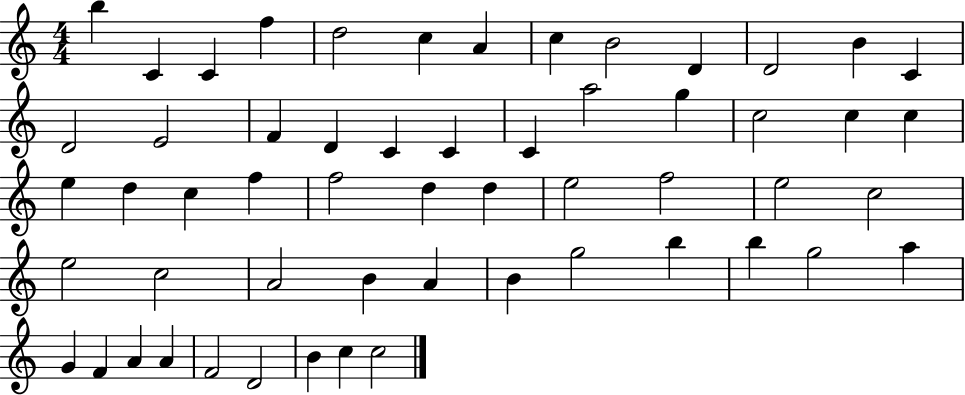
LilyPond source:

{
  \clef treble
  \numericTimeSignature
  \time 4/4
  \key c \major
  b''4 c'4 c'4 f''4 | d''2 c''4 a'4 | c''4 b'2 d'4 | d'2 b'4 c'4 | \break d'2 e'2 | f'4 d'4 c'4 c'4 | c'4 a''2 g''4 | c''2 c''4 c''4 | \break e''4 d''4 c''4 f''4 | f''2 d''4 d''4 | e''2 f''2 | e''2 c''2 | \break e''2 c''2 | a'2 b'4 a'4 | b'4 g''2 b''4 | b''4 g''2 a''4 | \break g'4 f'4 a'4 a'4 | f'2 d'2 | b'4 c''4 c''2 | \bar "|."
}